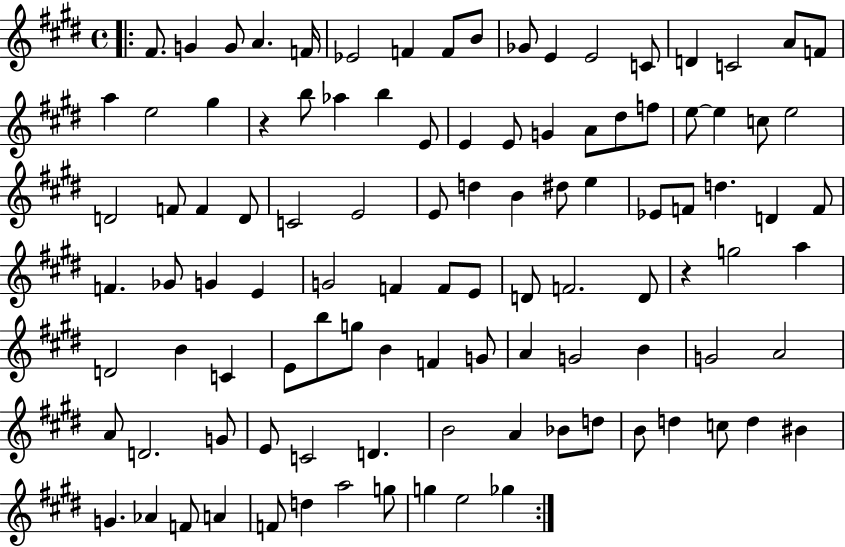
{
  \clef treble
  \time 4/4
  \defaultTimeSignature
  \key e \major
  \repeat volta 2 { \bar ".|:" fis'8. g'4 g'8 a'4. f'16 | ees'2 f'4 f'8 b'8 | ges'8 e'4 e'2 c'8 | d'4 c'2 a'8 f'8 | \break a''4 e''2 gis''4 | r4 b''8 aes''4 b''4 e'8 | e'4 e'8 g'4 a'8 dis''8 f''8 | e''8~ e''4 c''8 e''2 | \break d'2 f'8 f'4 d'8 | c'2 e'2 | e'8 d''4 b'4 dis''8 e''4 | ees'8 f'8 d''4. d'4 f'8 | \break f'4. ges'8 g'4 e'4 | g'2 f'4 f'8 e'8 | d'8 f'2. d'8 | r4 g''2 a''4 | \break d'2 b'4 c'4 | e'8 b''8 g''8 b'4 f'4 g'8 | a'4 g'2 b'4 | g'2 a'2 | \break a'8 d'2. g'8 | e'8 c'2 d'4. | b'2 a'4 bes'8 d''8 | b'8 d''4 c''8 d''4 bis'4 | \break g'4. aes'4 f'8 a'4 | f'8 d''4 a''2 g''8 | g''4 e''2 ges''4 | }
}